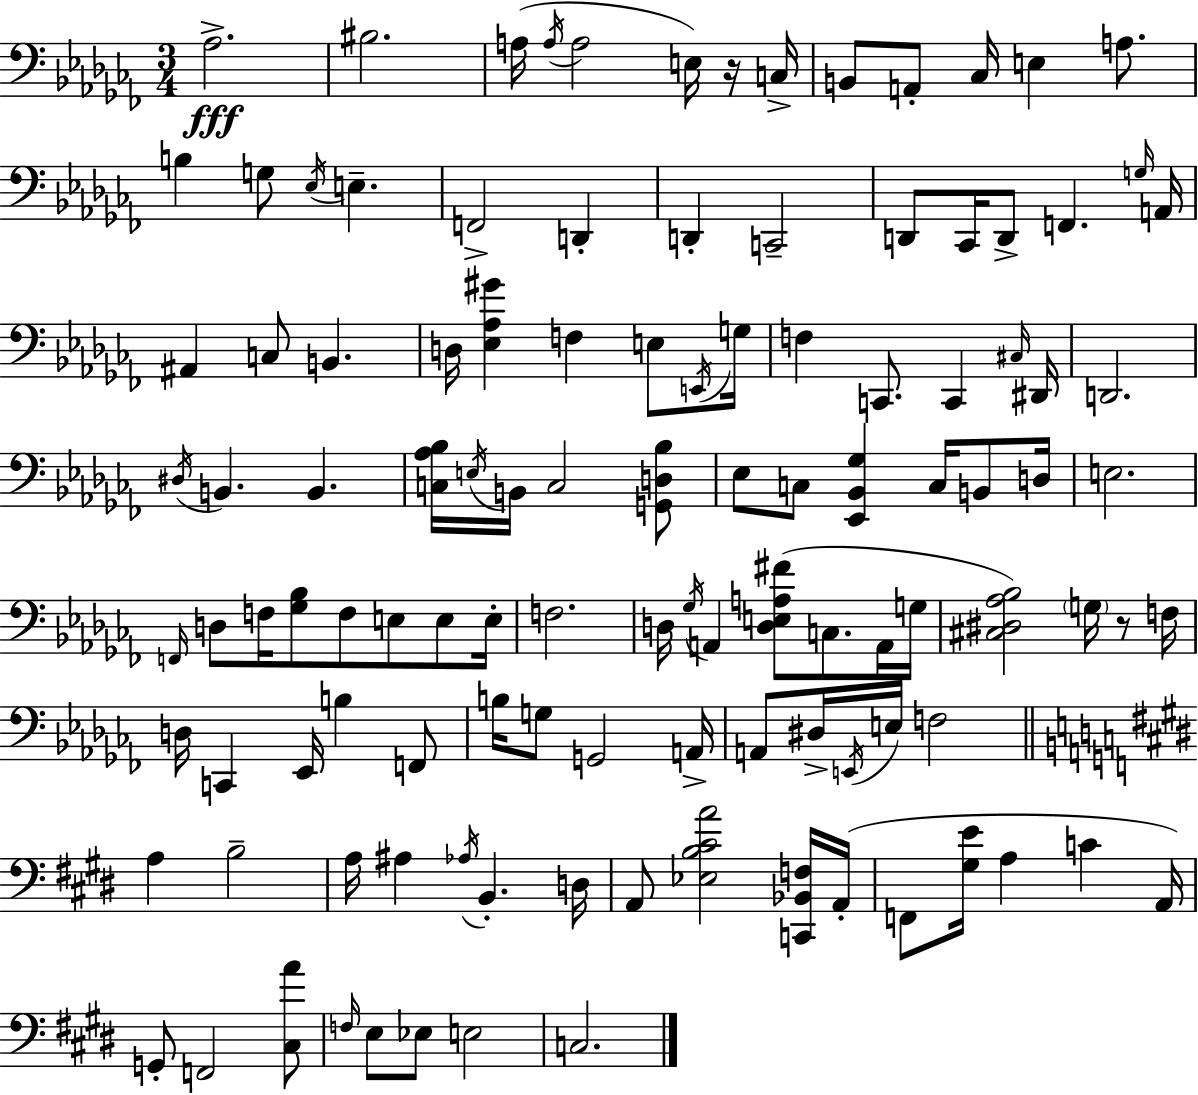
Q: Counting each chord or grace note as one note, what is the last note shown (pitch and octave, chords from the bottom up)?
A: C3